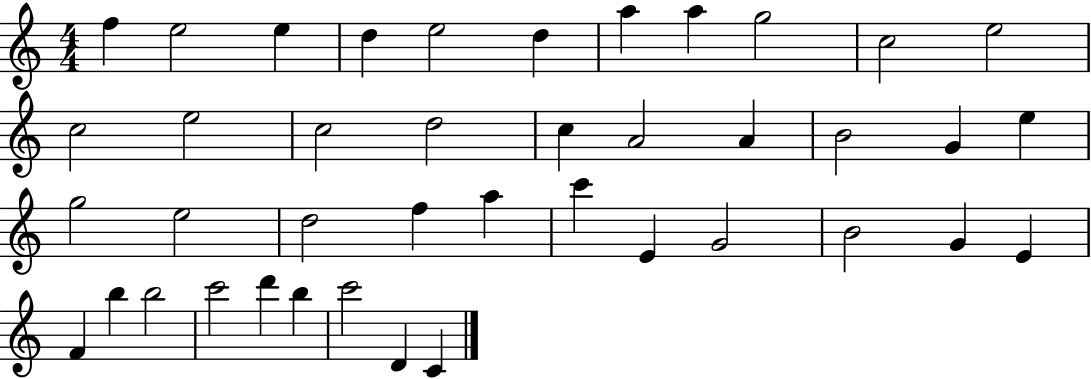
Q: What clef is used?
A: treble